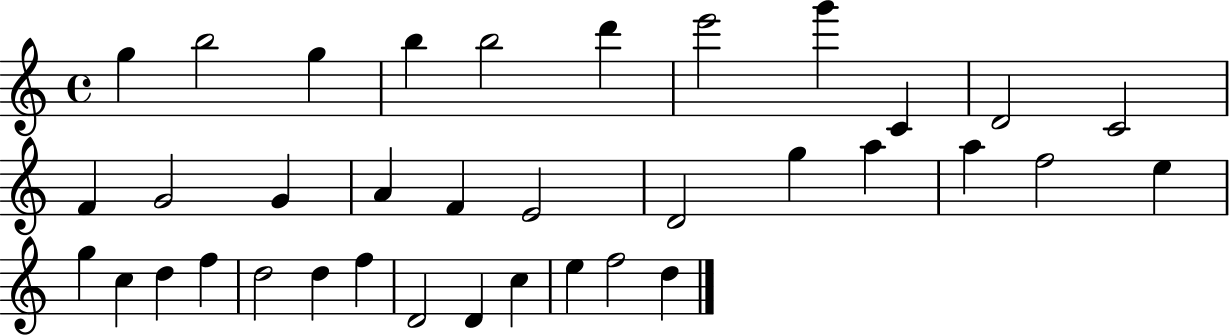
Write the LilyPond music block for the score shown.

{
  \clef treble
  \time 4/4
  \defaultTimeSignature
  \key c \major
  g''4 b''2 g''4 | b''4 b''2 d'''4 | e'''2 g'''4 c'4 | d'2 c'2 | \break f'4 g'2 g'4 | a'4 f'4 e'2 | d'2 g''4 a''4 | a''4 f''2 e''4 | \break g''4 c''4 d''4 f''4 | d''2 d''4 f''4 | d'2 d'4 c''4 | e''4 f''2 d''4 | \break \bar "|."
}